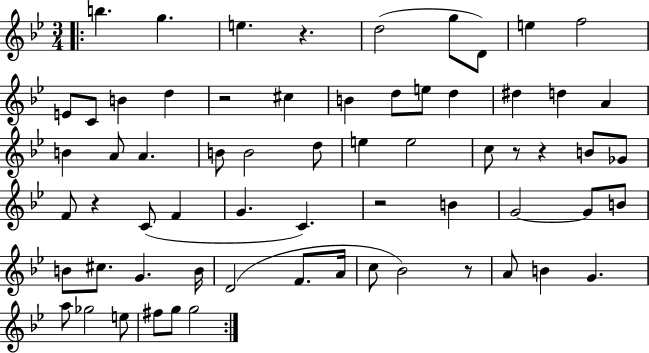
X:1
T:
M:3/4
L:1/8
K:Bb
|: =b3 g3 | =e3 z3 | (d4 g D) | =e2 f4 |
=E C =B2 d2 | z4 ^c2 | =B2 d =e d2 | ^d2 =d2 A2 |
=B2 A A3 | =B =B4 d | =e2 =e4 | c z z2 =B _G |
F z2 (C F2 | G3 C3) | z4 =B2 | G4- G =B |
=B ^c3/2 G3 =B/2 | (D4 F3/2 A/2 | c B4) z | A =B2 G3 |
a _g4 =e | ^f g g4 :|